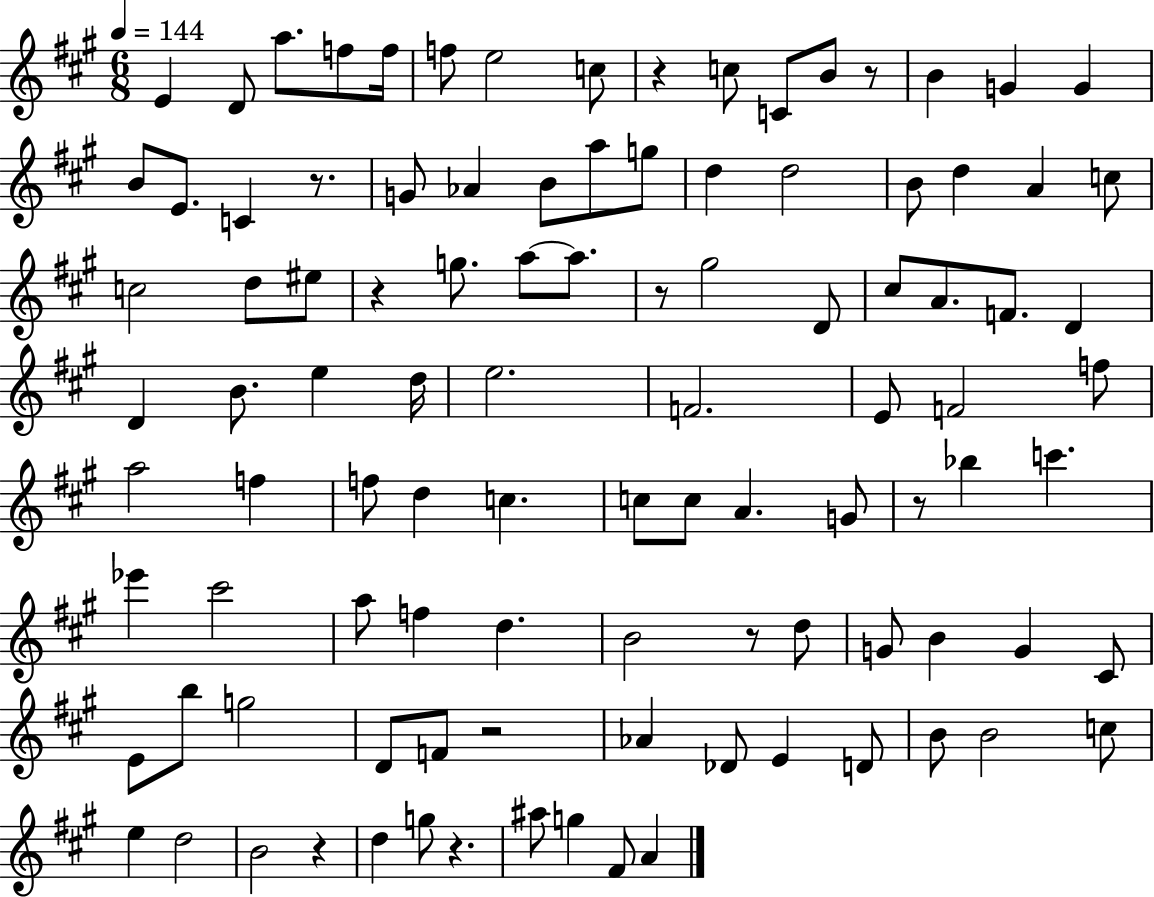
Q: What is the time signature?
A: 6/8